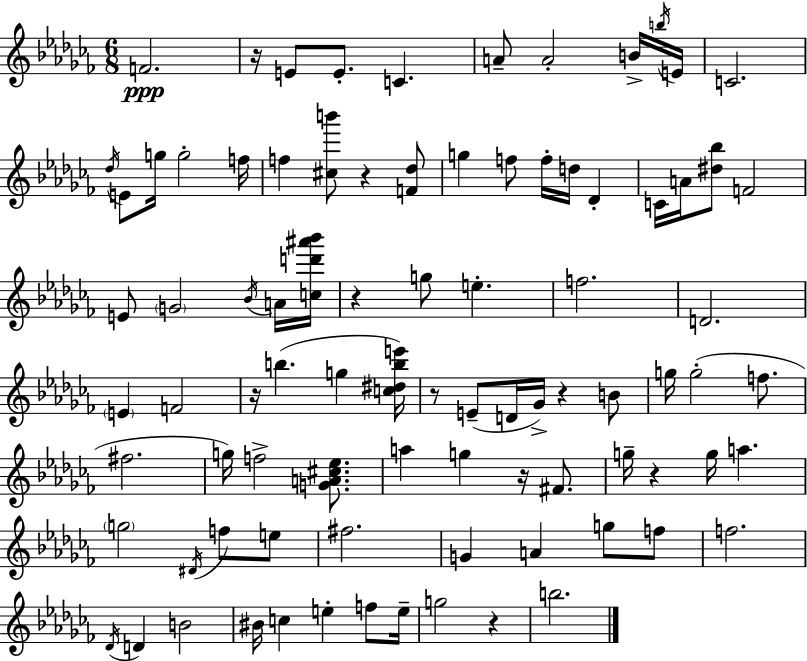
X:1
T:
M:6/8
L:1/8
K:Abm
!ppp!=F6 | z/2 =E .=E3/2 =C3 | !tenuto!=A .=A4 !accent!=B/2 {/=b/2} =E/2 | =C6 |
{/d/2} =E =g/2 .=g4 =f/2 | =f2 [^c=b'] z2 [=Fd] | =g2 =f .=f/2 =d/2 ._D2 | =C/2 =A/2 [^db] =F4 |
=E =G4 {/B/2} =A/2 [=c=d'^a'b']/2 | z2 =g .=e3 | =f6 | =D6 |
=E2 =F4 | z/2 (=b3 =g2 [=c^d=b=e']/2) | z (!tenuto!=E =D/2 !accent!G/2) z2 =B | =g/2 (.=g4 =f3/2 |
^f6 | =g/2) !accent!=f4 [=G=A^ce]3/2 | =a2 =g2 z/2 ^F3/2 | !tenuto!=g/2 z2 =g/2 =a3 |
=g4 {/^D/2} =f =e | ^f6 | =G2 =A2 =g =f | =f6 |
{/D/2} =D2 =B4 | ^B/2 =c2 .=e2 =f !tenuto!=e/2 | =g4 z2 | =b6 |]